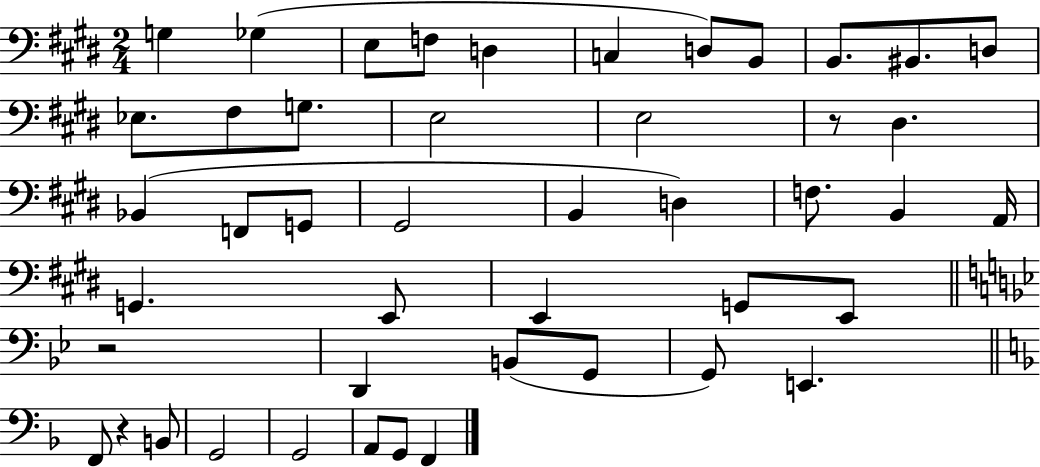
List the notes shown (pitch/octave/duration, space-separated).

G3/q Gb3/q E3/e F3/e D3/q C3/q D3/e B2/e B2/e. B#2/e. D3/e Eb3/e. F#3/e G3/e. E3/h E3/h R/e D#3/q. Bb2/q F2/e G2/e G#2/h B2/q D3/q F3/e. B2/q A2/s G2/q. E2/e E2/q G2/e E2/e R/h D2/q B2/e G2/e G2/e E2/q. F2/e R/q B2/e G2/h G2/h A2/e G2/e F2/q